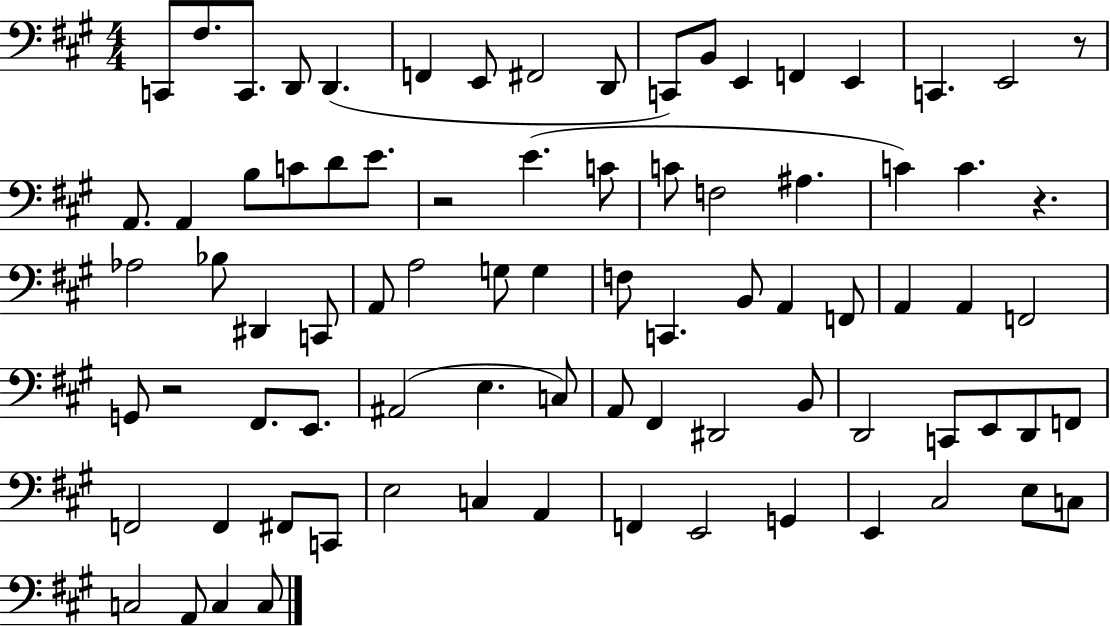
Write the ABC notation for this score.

X:1
T:
M:4/4
L:1/8
K:A clef=bass
=C,, F,3/2 =C,,3/2 D,, (D,,3 | =F,,2 E,, ^F,,4 D,, | =C,,) B,, E,,2 =F,,2 E,,2 | =C,,3 E,,4 z |
A,,3/2 A,,2 B, =C D E3/2 | z4 (E3 =C | =C =F,4 ^A,3 | =C2) =C3 z3 |
_A,4 _B, ^D,,2 =C,, | A,, A,4 =G, =G,2 | =F, =C,,3 B,, A,,2 =F,, | A,,2 A,,2 =F,,4 |
=G,, z4 F,,3/2 E,,3/2 | (^A,,4 E,3 =C,) | A,, F,,2 ^D,,4 B,, | D,,4 =C,, E,, D,, =F,, |
=F,,4 =F,,2 ^F,, =C,, | E,4 =C,2 A,,2 | =F,,2 E,,4 =G,,2 | E,,2 C,4 E, =C, |
=C,4 A,, =C,2 =C, |]